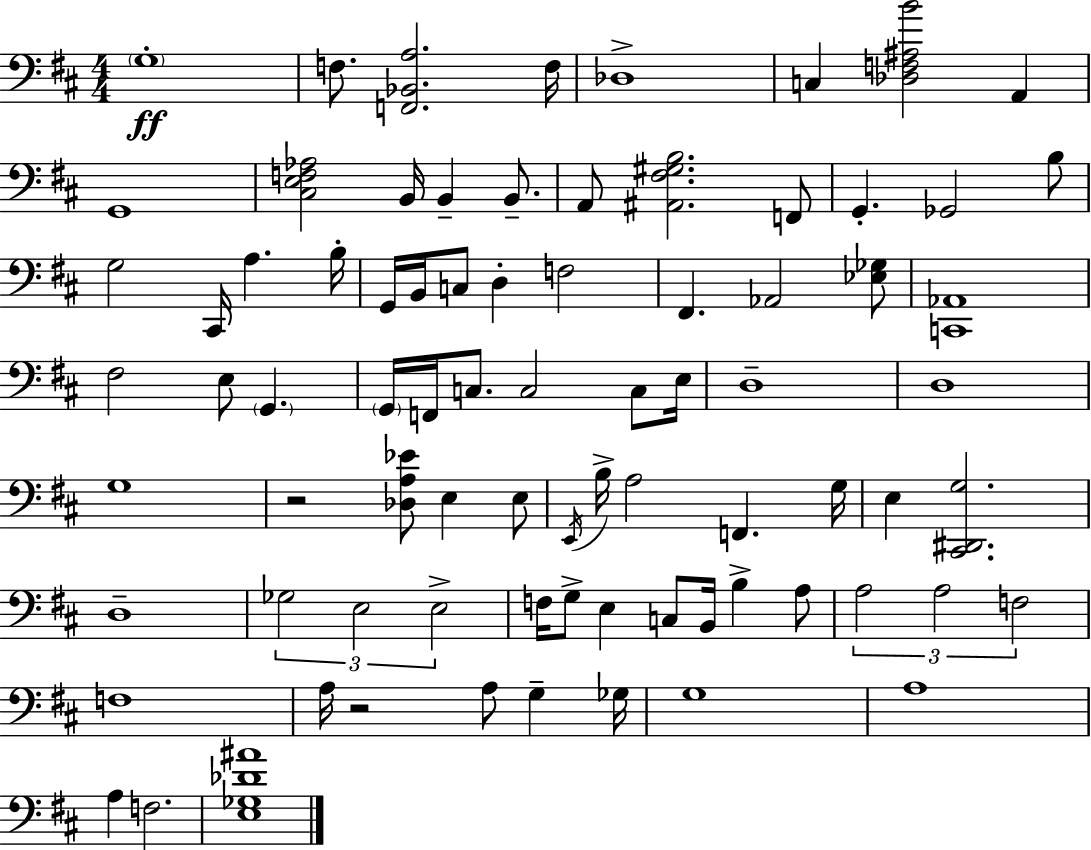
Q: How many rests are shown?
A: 2